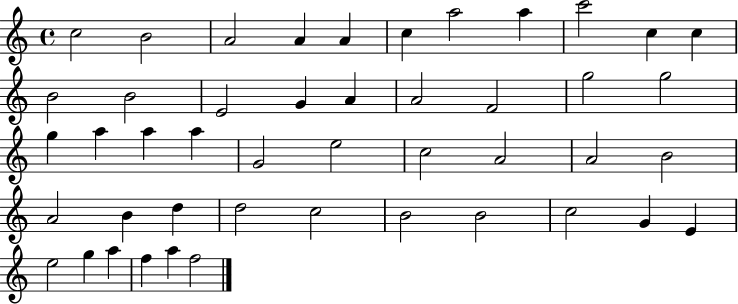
X:1
T:
M:C
L:1/8
K:C
c4 B4 | A4 A2 A2 | c2 a4 a2 | c'4 c2 c2 |
B4 B4 | E4 G2 A2 | A4 F4 | g4 g4 |
g2 a2 a2 a2 | G4 e4 | c4 A4 | A4 B4 |
A4 B2 d2 | d4 c4 | B4 B4 | c4 G2 E2 |
e4 g2 a2 | f2 a2 f4 |]